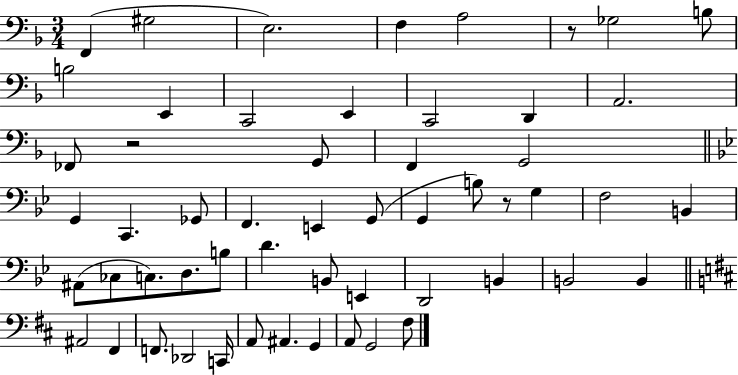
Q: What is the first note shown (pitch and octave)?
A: F2